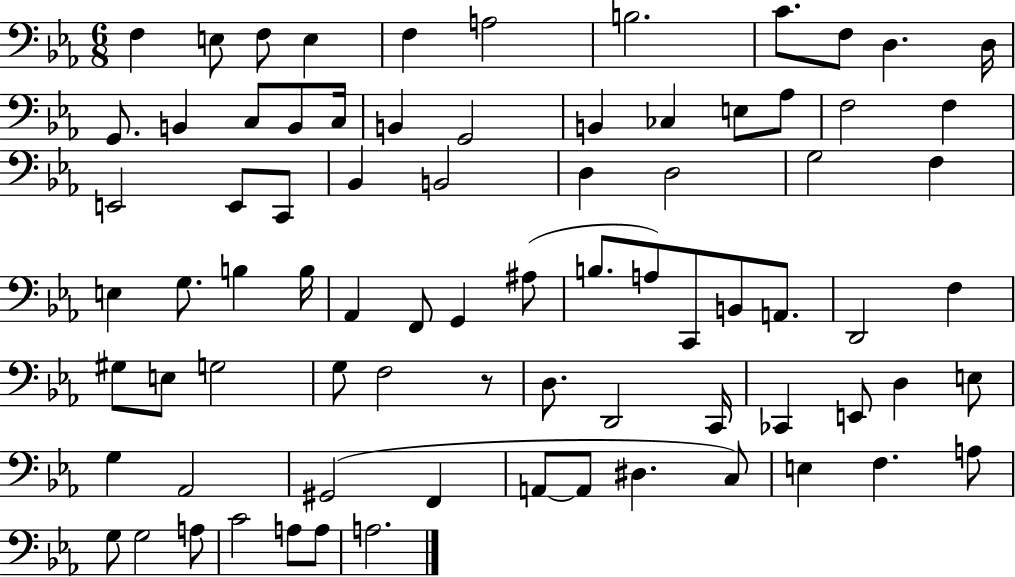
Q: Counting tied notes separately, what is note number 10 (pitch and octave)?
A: D3